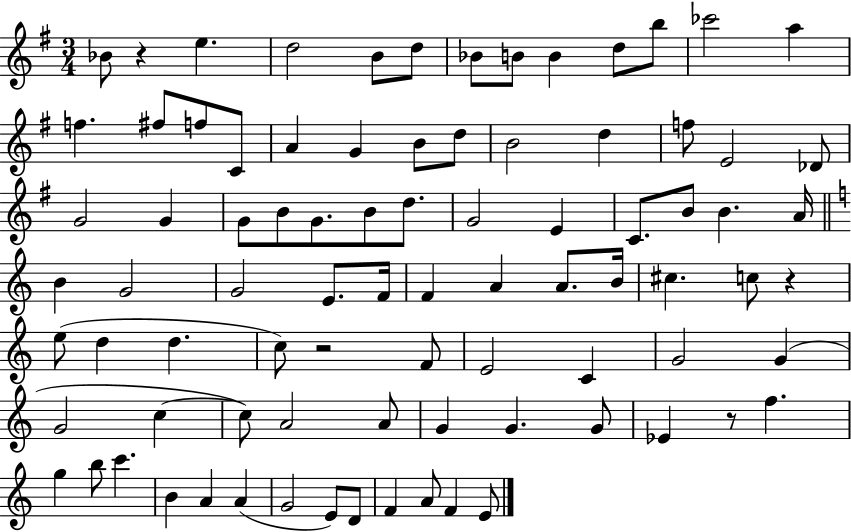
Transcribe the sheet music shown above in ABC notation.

X:1
T:
M:3/4
L:1/8
K:G
_B z2 e3 | d4 B d | _B =B =B2 d =b | _c'4 a2 |
=f3 ^f =f C | A2 G2 B d | B4 d2 | =f E4 _D |
G4 G2 | G B G3/2 B d3/2 | G4 E2 | C3/2 B B3 A/2 ||
K:Am
B2 G4 | G4 E3/2 F/2 | F2 A2 A3/2 B/2 | ^c3 =c z2 |
(e d2 d3 | c) z4 F | E4 C2 | G4 (G2 |
G4 c2- | c) A4 A | G2 G3 G | _E2 z f3 |
g2 b c'3 | B2 A2 (A2 | G4 E) D | F2 A F2 E |]